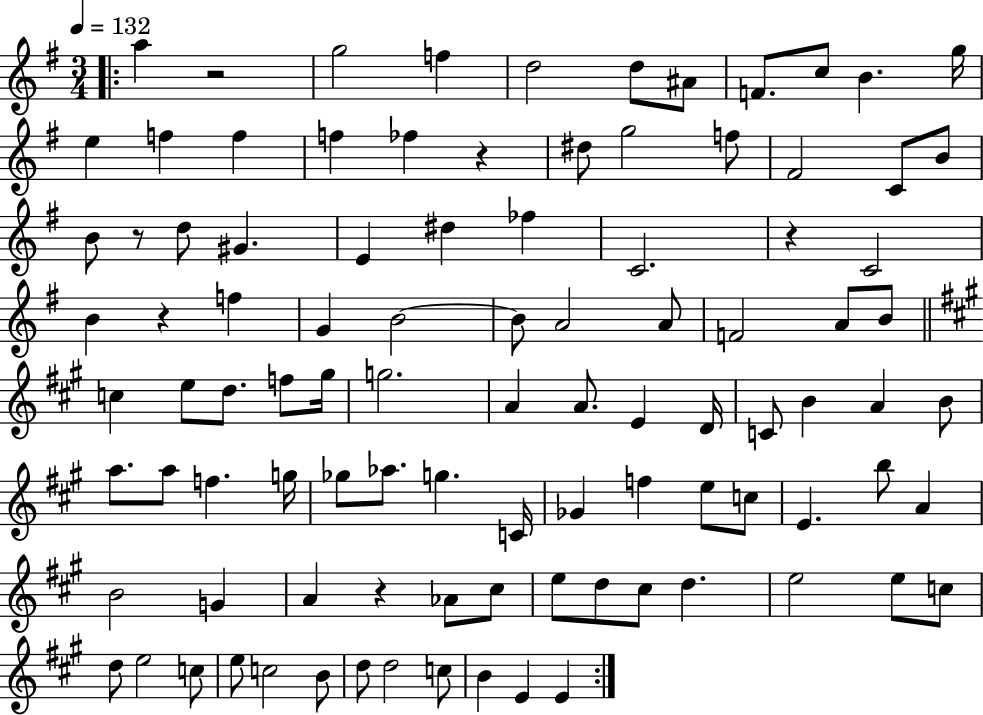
A5/q R/h G5/h F5/q D5/h D5/e A#4/e F4/e. C5/e B4/q. G5/s E5/q F5/q F5/q F5/q Fb5/q R/q D#5/e G5/h F5/e F#4/h C4/e B4/e B4/e R/e D5/e G#4/q. E4/q D#5/q Fb5/q C4/h. R/q C4/h B4/q R/q F5/q G4/q B4/h B4/e A4/h A4/e F4/h A4/e B4/e C5/q E5/e D5/e. F5/e G#5/s G5/h. A4/q A4/e. E4/q D4/s C4/e B4/q A4/q B4/e A5/e. A5/e F5/q. G5/s Gb5/e Ab5/e. G5/q. C4/s Gb4/q F5/q E5/e C5/e E4/q. B5/e A4/q B4/h G4/q A4/q R/q Ab4/e C#5/e E5/e D5/e C#5/e D5/q. E5/h E5/e C5/e D5/e E5/h C5/e E5/e C5/h B4/e D5/e D5/h C5/e B4/q E4/q E4/q